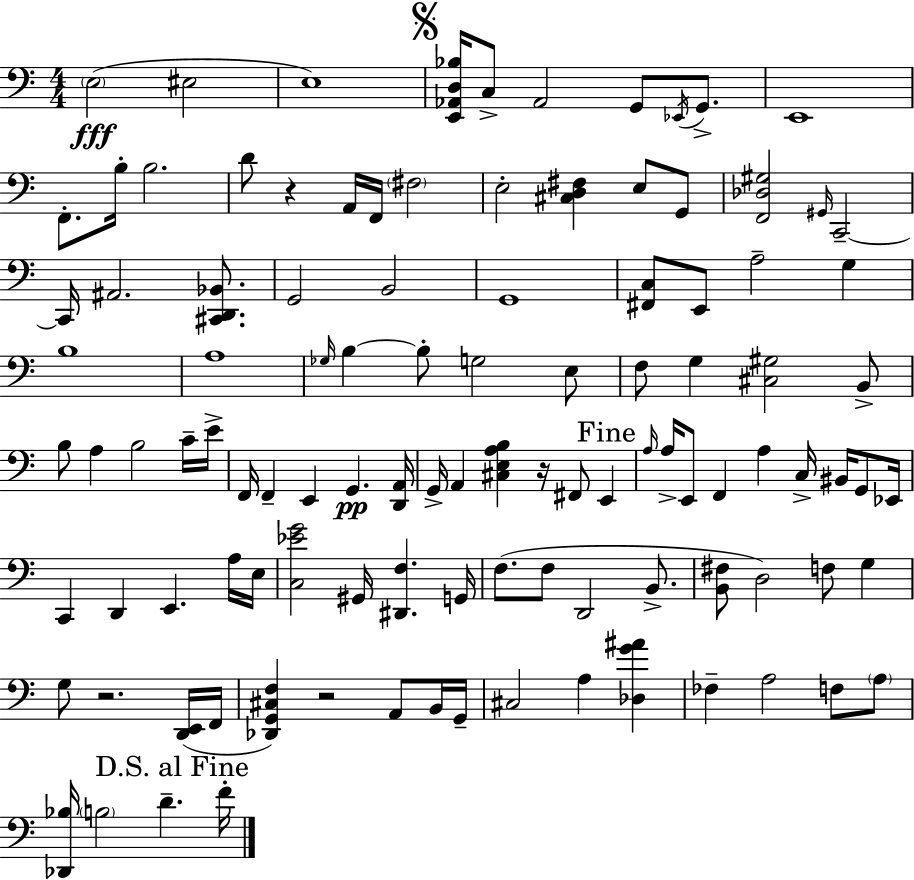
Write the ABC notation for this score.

X:1
T:
M:4/4
L:1/8
K:Am clef=bass
(!fff!E,4 ^E,4 | E,8) !segno!| [E,,_A,,D,_B,]/2 !accent!C, _A,,4 G,, {/_E,,/2} !accent!G,,3/2 | E,,8 |
.F,,3/2 .B,/2 B,6 | D z2 A,,/2 F,,/2 ^F,4 | .E,4 [^C,D,^F,]2 E, G,, | [F,,_D,^G,]4 {^G,,/2} !tenuto!C,,4- |
C,,/2 ^A,,6 [^C,,D,,_B,,]3/2 | G,,4 B,,4 | G,,8 | [^F,,C,] E,, !tenuto!A,4 G,2 |
B,8 | A,8 | {_G,/2} B,2- .B, =G,4 E, | F, G,2 [^C,^G,]4 !accent!B,, |
B, A,2 B,4 !tenuto!C/2 !accent!E/2 | F,,/2 !tenuto!F,,2 E,,2 !pp!G,,3 [D,,A,,]/2 | !accent!G,,/2 A,,2 [^C,E,A,B,]2 z/2 ^F,, E,,2 "^Fine"| {A,/2} !accent!A,/2 E,, F,,2 A,2 !accent!C,/2 ^B,,/2 G,, _E,,/2 |
C,,2 D,,2 E,,3 A,/2 E,/2 | [C,_EG]4 ^G,,/2 [^D,,F,]3 =G,,/2 | (F,3/2 F, D,,4 !accent!B,,3/2 | [B,,^F,] D,4) =F, G,2 |
G, z6 ([D,,E,,]/2 F,,/2 | [_D,,G,,^C,F,]2) z4 A,, B,,/2 !tenuto!G,,/2 | ^C,4 A,2 [_D,G^A]2 | !tenuto!_F,2 A,4 =F, A, |
[_D,,_B,]/2 =B,4 !tenuto!=D3 .F/2 "^D.S. al Fine"|]